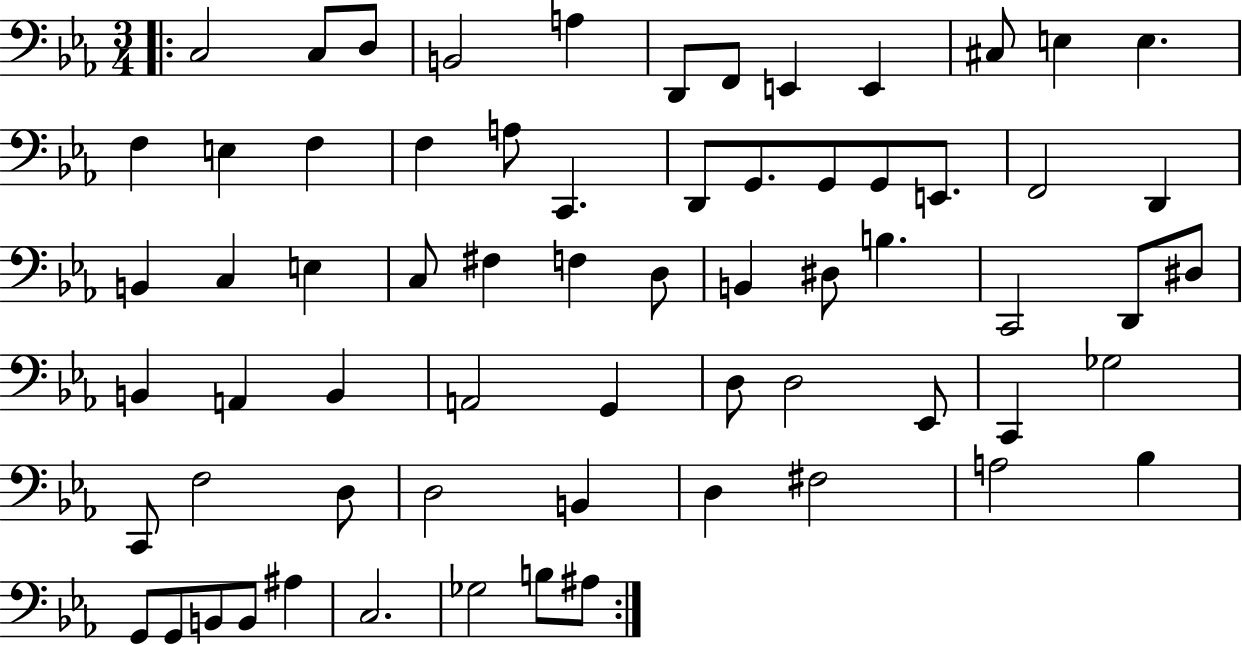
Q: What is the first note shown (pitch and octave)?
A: C3